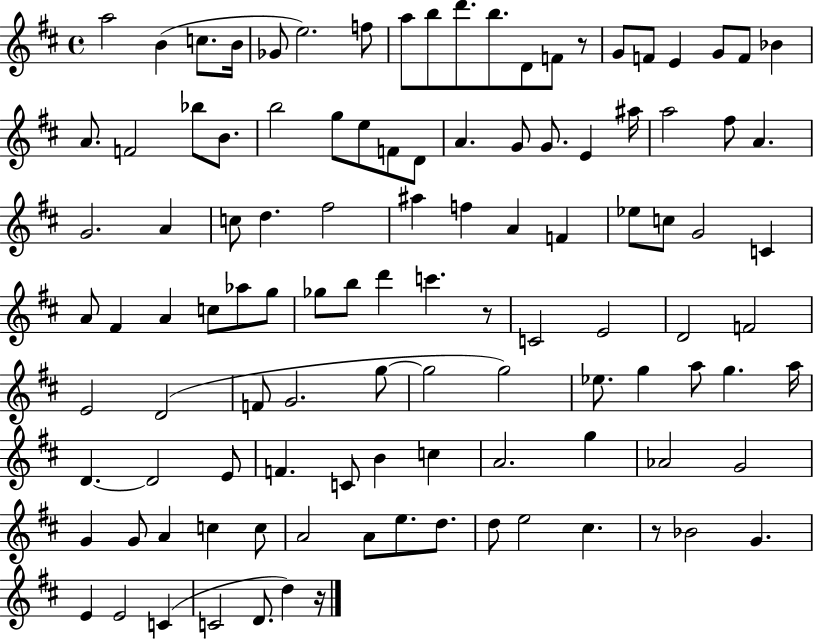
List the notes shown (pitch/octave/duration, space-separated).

A5/h B4/q C5/e. B4/s Gb4/e E5/h. F5/e A5/e B5/e D6/e. B5/e. D4/e F4/e R/e G4/e F4/e E4/q G4/e F4/e Bb4/q A4/e. F4/h Bb5/e B4/e. B5/h G5/e E5/e F4/e D4/e A4/q. G4/e G4/e. E4/q A#5/s A5/h F#5/e A4/q. G4/h. A4/q C5/e D5/q. F#5/h A#5/q F5/q A4/q F4/q Eb5/e C5/e G4/h C4/q A4/e F#4/q A4/q C5/e Ab5/e G5/e Gb5/e B5/e D6/q C6/q. R/e C4/h E4/h D4/h F4/h E4/h D4/h F4/e G4/h. G5/e G5/h G5/h Eb5/e. G5/q A5/e G5/q. A5/s D4/q. D4/h E4/e F4/q. C4/e B4/q C5/q A4/h. G5/q Ab4/h G4/h G4/q G4/e A4/q C5/q C5/e A4/h A4/e E5/e. D5/e. D5/e E5/h C#5/q. R/e Bb4/h G4/q. E4/q E4/h C4/q C4/h D4/e. D5/q R/s